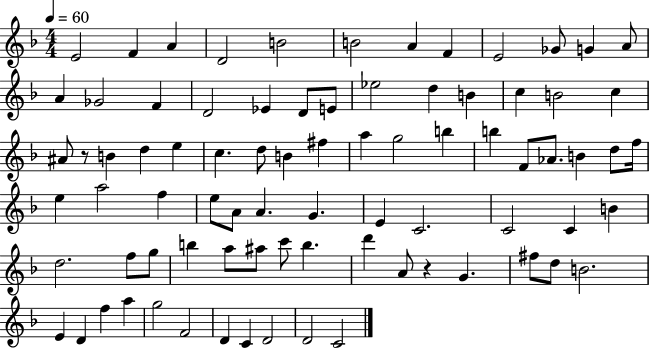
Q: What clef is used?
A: treble